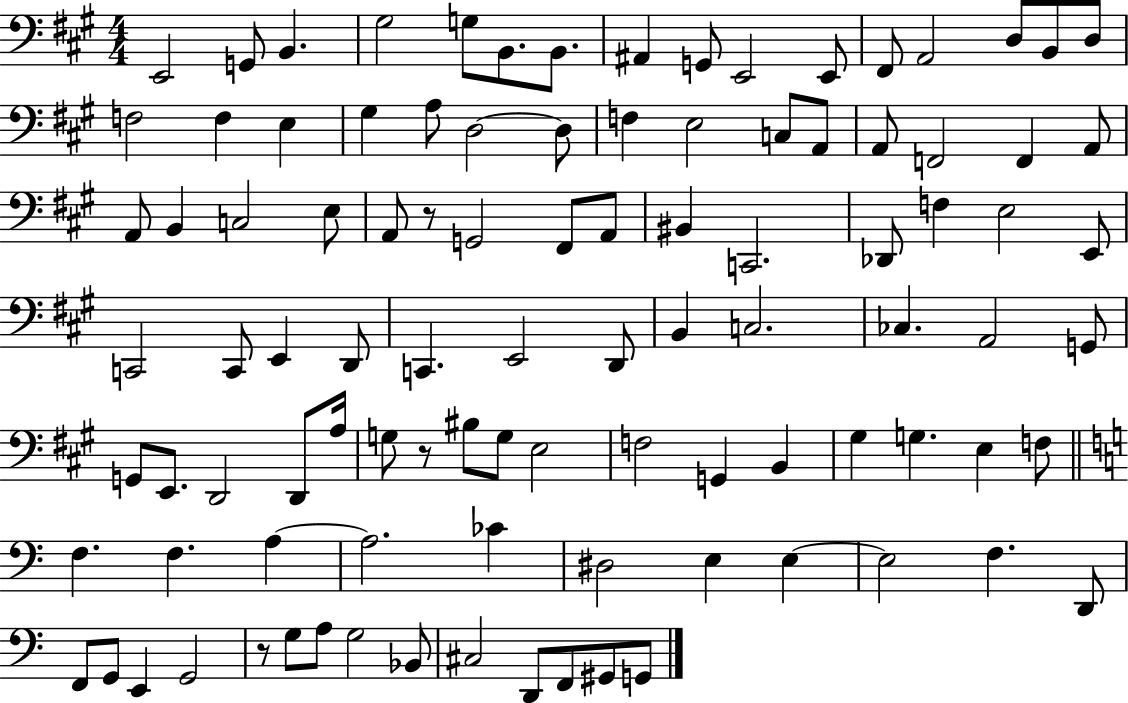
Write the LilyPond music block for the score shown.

{
  \clef bass
  \numericTimeSignature
  \time 4/4
  \key a \major
  e,2 g,8 b,4. | gis2 g8 b,8. b,8. | ais,4 g,8 e,2 e,8 | fis,8 a,2 d8 b,8 d8 | \break f2 f4 e4 | gis4 a8 d2~ d8 | f4 e2 c8 a,8 | a,8 f,2 f,4 a,8 | \break a,8 b,4 c2 e8 | a,8 r8 g,2 fis,8 a,8 | bis,4 c,2. | des,8 f4 e2 e,8 | \break c,2 c,8 e,4 d,8 | c,4. e,2 d,8 | b,4 c2. | ces4. a,2 g,8 | \break g,8 e,8. d,2 d,8 a16 | g8 r8 bis8 g8 e2 | f2 g,4 b,4 | gis4 g4. e4 f8 | \break \bar "||" \break \key c \major f4. f4. a4~ | a2. ces'4 | dis2 e4 e4~ | e2 f4. d,8 | \break f,8 g,8 e,4 g,2 | r8 g8 a8 g2 bes,8 | cis2 d,8 f,8 gis,8 g,8 | \bar "|."
}